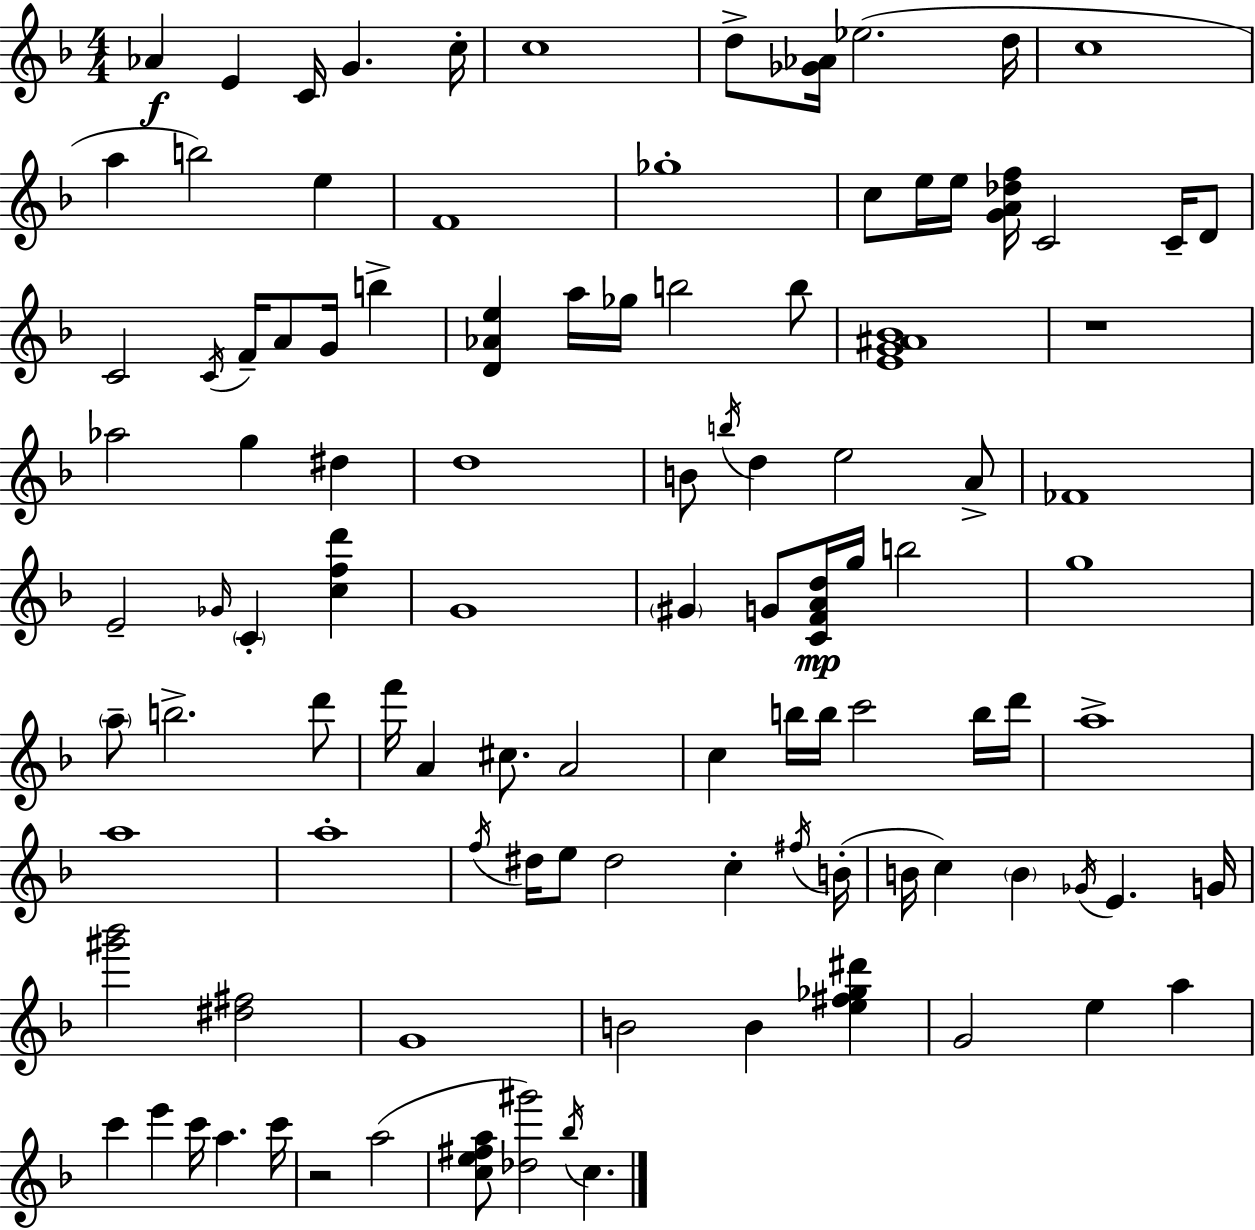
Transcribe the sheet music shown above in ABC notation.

X:1
T:
M:4/4
L:1/8
K:F
!f!_A2 E2 C/2 G3 .c/2 | c8 | !accent!d [_G_A]/2 (_e6 d/2 | c8 |
a2 =b4) e2 | F8 | ._g8 | c e/2 e/2 [GA_df]/2 C4 !tenuto!C/2 =D |
C4 {/C/2} !tenuto!F/2 A G/2 !accent!=b2 | [D_Ae]2 =a/2 _g/2 =b4 =b | [EG^AB]8 | z8 |
_a4 g2 ^d2 | d8 | =B {/=b/2} d2 e4 !accent!A | _F8 |
!tenuto!E4 {_G/2} .C2 [cfd']2 | G8 | ^G2 =G !mp![CFAd]/2 =g/2 =b4 | g8 |
!tenuto!a !accent!=b6 d' | f'/2 A2 ^c3/2 A4 | c2 =b/2 =b/2 c'4 =b/2 d'/2 | !accent!a8 |
a8 | .a8 | {/f/2} ^d/2 e ^d4 .c2 {/^f/2} (.=B/2 | =B/2 c2) =B2 {/_G/2} E3 =G/2 |
[^g'b']4 [^d^f]4 | G8 | =B4 =B2 [e^f_g^d']2 | G4 e2 a2 |
c'2 e'2 c'/2 a3 c'/2 | z4 (a4 | [ce^fa] [_d^g']4) {/b/2} c3 |]